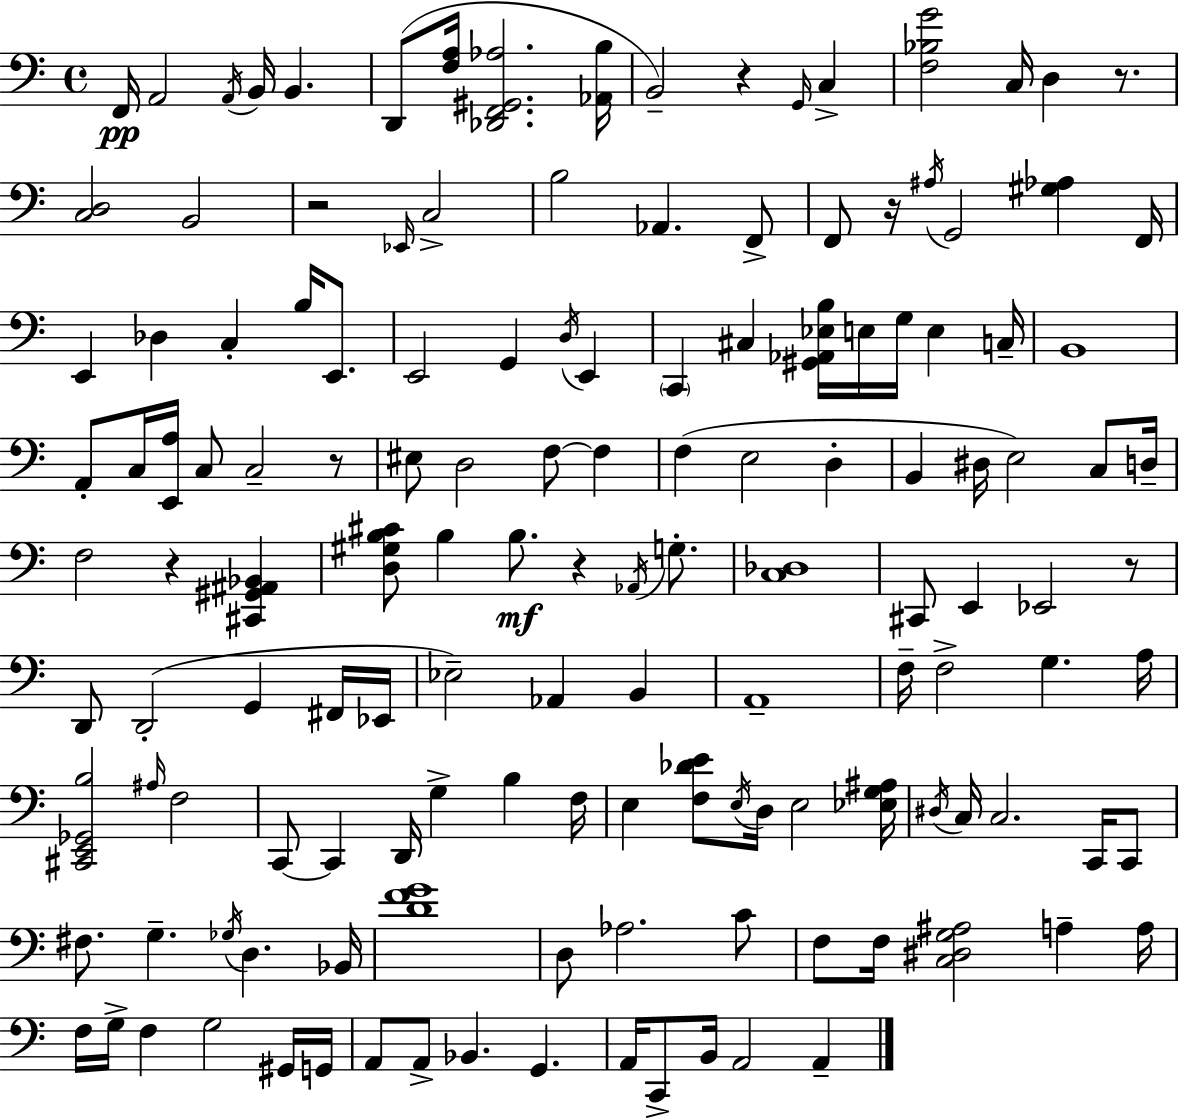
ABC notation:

X:1
T:
M:C
L:1/8
K:C clef=bass
!pp!F,,/2 A,,4 {/A,,/2} B,,/2 B,,3 | (D,, [F,A,]/2 [_D,,F,,^G,,_A,]6 [_A,,B,]/2 | !tenuto!B,,4) z2 {G,,/2} !accent!C,2 | [F,_B,G]4 C,/2 D,2 z3/2 |
[C,D,]4 B,,4 | z4 {_E,,/2} !accent!C,4 | B,4 _A,,3 !accent!F,, | F,, z/2 {/^A,/2} G,,4 [^G,_A,]2 F,,/2 |
E,,2 _D,2 .C,2 B,/2 E,,3/2 | E,,4 G,,2 {/D,/2} E,,2 | C,,2 ^C,2 [^G,,_A,,_E,B,]/2 =E,/2 =G,/2 =E,2 !tenuto!=C,/2 | B,,8 |
.A,, C,/2 [E,,A,]/2 C, !tenuto!C,4 z | ^E, D,4 F,- F,2 | (F,2 E,4 .D,2 | B,,2 ^D,/2 E,4) C, !tenuto!=D,/2 |
F,4 z2 [^C,,^G,,^A,,_B,,]2 | [D,^G,B,^C] B,2 !mf!B,3/2 z2 {/_A,,/2} .=G,3/2 | [C,_D,]8 | ^C,, E,,2 _E,,4 z |
D,, (.D,,4 G,,2 ^F,,/2 _E,,/2 | !tenuto!_E,4) _A,,2 B,,2 | !tenuto!A,,8 | !tenuto!F,/2 !accent!F,4 G,3 A,/2 |
[^C,,E,,_G,,B,]4 {^A,/2} F,4 | C,,- C,,2 D,,/2 !accent!G,2 B,2 F,/2 | E,2 [F,_DE] {/E,/2} =D,/2 E,4 [_E,G,^A,]/2 | {/^D,/2} C,/2 C,6 C,,/2 C,, |
^F,3/2 !tenuto!G,3 {/_G,/2} D,3 _B,,/2 | [DFG]8 | D, _A,6 C | F, F,/2 [C,^D,G,^A,]4 !tenuto!=A,2 =A,/2 |
F,/2 !accent!G,/2 F,2 G,4 ^G,,/2 =G,,/2 | A,, !accent!A,, _B,,3 G,,3 | A,,/2 !accent!C,, B,,/2 A,,4 !tenuto!A,,2 |]